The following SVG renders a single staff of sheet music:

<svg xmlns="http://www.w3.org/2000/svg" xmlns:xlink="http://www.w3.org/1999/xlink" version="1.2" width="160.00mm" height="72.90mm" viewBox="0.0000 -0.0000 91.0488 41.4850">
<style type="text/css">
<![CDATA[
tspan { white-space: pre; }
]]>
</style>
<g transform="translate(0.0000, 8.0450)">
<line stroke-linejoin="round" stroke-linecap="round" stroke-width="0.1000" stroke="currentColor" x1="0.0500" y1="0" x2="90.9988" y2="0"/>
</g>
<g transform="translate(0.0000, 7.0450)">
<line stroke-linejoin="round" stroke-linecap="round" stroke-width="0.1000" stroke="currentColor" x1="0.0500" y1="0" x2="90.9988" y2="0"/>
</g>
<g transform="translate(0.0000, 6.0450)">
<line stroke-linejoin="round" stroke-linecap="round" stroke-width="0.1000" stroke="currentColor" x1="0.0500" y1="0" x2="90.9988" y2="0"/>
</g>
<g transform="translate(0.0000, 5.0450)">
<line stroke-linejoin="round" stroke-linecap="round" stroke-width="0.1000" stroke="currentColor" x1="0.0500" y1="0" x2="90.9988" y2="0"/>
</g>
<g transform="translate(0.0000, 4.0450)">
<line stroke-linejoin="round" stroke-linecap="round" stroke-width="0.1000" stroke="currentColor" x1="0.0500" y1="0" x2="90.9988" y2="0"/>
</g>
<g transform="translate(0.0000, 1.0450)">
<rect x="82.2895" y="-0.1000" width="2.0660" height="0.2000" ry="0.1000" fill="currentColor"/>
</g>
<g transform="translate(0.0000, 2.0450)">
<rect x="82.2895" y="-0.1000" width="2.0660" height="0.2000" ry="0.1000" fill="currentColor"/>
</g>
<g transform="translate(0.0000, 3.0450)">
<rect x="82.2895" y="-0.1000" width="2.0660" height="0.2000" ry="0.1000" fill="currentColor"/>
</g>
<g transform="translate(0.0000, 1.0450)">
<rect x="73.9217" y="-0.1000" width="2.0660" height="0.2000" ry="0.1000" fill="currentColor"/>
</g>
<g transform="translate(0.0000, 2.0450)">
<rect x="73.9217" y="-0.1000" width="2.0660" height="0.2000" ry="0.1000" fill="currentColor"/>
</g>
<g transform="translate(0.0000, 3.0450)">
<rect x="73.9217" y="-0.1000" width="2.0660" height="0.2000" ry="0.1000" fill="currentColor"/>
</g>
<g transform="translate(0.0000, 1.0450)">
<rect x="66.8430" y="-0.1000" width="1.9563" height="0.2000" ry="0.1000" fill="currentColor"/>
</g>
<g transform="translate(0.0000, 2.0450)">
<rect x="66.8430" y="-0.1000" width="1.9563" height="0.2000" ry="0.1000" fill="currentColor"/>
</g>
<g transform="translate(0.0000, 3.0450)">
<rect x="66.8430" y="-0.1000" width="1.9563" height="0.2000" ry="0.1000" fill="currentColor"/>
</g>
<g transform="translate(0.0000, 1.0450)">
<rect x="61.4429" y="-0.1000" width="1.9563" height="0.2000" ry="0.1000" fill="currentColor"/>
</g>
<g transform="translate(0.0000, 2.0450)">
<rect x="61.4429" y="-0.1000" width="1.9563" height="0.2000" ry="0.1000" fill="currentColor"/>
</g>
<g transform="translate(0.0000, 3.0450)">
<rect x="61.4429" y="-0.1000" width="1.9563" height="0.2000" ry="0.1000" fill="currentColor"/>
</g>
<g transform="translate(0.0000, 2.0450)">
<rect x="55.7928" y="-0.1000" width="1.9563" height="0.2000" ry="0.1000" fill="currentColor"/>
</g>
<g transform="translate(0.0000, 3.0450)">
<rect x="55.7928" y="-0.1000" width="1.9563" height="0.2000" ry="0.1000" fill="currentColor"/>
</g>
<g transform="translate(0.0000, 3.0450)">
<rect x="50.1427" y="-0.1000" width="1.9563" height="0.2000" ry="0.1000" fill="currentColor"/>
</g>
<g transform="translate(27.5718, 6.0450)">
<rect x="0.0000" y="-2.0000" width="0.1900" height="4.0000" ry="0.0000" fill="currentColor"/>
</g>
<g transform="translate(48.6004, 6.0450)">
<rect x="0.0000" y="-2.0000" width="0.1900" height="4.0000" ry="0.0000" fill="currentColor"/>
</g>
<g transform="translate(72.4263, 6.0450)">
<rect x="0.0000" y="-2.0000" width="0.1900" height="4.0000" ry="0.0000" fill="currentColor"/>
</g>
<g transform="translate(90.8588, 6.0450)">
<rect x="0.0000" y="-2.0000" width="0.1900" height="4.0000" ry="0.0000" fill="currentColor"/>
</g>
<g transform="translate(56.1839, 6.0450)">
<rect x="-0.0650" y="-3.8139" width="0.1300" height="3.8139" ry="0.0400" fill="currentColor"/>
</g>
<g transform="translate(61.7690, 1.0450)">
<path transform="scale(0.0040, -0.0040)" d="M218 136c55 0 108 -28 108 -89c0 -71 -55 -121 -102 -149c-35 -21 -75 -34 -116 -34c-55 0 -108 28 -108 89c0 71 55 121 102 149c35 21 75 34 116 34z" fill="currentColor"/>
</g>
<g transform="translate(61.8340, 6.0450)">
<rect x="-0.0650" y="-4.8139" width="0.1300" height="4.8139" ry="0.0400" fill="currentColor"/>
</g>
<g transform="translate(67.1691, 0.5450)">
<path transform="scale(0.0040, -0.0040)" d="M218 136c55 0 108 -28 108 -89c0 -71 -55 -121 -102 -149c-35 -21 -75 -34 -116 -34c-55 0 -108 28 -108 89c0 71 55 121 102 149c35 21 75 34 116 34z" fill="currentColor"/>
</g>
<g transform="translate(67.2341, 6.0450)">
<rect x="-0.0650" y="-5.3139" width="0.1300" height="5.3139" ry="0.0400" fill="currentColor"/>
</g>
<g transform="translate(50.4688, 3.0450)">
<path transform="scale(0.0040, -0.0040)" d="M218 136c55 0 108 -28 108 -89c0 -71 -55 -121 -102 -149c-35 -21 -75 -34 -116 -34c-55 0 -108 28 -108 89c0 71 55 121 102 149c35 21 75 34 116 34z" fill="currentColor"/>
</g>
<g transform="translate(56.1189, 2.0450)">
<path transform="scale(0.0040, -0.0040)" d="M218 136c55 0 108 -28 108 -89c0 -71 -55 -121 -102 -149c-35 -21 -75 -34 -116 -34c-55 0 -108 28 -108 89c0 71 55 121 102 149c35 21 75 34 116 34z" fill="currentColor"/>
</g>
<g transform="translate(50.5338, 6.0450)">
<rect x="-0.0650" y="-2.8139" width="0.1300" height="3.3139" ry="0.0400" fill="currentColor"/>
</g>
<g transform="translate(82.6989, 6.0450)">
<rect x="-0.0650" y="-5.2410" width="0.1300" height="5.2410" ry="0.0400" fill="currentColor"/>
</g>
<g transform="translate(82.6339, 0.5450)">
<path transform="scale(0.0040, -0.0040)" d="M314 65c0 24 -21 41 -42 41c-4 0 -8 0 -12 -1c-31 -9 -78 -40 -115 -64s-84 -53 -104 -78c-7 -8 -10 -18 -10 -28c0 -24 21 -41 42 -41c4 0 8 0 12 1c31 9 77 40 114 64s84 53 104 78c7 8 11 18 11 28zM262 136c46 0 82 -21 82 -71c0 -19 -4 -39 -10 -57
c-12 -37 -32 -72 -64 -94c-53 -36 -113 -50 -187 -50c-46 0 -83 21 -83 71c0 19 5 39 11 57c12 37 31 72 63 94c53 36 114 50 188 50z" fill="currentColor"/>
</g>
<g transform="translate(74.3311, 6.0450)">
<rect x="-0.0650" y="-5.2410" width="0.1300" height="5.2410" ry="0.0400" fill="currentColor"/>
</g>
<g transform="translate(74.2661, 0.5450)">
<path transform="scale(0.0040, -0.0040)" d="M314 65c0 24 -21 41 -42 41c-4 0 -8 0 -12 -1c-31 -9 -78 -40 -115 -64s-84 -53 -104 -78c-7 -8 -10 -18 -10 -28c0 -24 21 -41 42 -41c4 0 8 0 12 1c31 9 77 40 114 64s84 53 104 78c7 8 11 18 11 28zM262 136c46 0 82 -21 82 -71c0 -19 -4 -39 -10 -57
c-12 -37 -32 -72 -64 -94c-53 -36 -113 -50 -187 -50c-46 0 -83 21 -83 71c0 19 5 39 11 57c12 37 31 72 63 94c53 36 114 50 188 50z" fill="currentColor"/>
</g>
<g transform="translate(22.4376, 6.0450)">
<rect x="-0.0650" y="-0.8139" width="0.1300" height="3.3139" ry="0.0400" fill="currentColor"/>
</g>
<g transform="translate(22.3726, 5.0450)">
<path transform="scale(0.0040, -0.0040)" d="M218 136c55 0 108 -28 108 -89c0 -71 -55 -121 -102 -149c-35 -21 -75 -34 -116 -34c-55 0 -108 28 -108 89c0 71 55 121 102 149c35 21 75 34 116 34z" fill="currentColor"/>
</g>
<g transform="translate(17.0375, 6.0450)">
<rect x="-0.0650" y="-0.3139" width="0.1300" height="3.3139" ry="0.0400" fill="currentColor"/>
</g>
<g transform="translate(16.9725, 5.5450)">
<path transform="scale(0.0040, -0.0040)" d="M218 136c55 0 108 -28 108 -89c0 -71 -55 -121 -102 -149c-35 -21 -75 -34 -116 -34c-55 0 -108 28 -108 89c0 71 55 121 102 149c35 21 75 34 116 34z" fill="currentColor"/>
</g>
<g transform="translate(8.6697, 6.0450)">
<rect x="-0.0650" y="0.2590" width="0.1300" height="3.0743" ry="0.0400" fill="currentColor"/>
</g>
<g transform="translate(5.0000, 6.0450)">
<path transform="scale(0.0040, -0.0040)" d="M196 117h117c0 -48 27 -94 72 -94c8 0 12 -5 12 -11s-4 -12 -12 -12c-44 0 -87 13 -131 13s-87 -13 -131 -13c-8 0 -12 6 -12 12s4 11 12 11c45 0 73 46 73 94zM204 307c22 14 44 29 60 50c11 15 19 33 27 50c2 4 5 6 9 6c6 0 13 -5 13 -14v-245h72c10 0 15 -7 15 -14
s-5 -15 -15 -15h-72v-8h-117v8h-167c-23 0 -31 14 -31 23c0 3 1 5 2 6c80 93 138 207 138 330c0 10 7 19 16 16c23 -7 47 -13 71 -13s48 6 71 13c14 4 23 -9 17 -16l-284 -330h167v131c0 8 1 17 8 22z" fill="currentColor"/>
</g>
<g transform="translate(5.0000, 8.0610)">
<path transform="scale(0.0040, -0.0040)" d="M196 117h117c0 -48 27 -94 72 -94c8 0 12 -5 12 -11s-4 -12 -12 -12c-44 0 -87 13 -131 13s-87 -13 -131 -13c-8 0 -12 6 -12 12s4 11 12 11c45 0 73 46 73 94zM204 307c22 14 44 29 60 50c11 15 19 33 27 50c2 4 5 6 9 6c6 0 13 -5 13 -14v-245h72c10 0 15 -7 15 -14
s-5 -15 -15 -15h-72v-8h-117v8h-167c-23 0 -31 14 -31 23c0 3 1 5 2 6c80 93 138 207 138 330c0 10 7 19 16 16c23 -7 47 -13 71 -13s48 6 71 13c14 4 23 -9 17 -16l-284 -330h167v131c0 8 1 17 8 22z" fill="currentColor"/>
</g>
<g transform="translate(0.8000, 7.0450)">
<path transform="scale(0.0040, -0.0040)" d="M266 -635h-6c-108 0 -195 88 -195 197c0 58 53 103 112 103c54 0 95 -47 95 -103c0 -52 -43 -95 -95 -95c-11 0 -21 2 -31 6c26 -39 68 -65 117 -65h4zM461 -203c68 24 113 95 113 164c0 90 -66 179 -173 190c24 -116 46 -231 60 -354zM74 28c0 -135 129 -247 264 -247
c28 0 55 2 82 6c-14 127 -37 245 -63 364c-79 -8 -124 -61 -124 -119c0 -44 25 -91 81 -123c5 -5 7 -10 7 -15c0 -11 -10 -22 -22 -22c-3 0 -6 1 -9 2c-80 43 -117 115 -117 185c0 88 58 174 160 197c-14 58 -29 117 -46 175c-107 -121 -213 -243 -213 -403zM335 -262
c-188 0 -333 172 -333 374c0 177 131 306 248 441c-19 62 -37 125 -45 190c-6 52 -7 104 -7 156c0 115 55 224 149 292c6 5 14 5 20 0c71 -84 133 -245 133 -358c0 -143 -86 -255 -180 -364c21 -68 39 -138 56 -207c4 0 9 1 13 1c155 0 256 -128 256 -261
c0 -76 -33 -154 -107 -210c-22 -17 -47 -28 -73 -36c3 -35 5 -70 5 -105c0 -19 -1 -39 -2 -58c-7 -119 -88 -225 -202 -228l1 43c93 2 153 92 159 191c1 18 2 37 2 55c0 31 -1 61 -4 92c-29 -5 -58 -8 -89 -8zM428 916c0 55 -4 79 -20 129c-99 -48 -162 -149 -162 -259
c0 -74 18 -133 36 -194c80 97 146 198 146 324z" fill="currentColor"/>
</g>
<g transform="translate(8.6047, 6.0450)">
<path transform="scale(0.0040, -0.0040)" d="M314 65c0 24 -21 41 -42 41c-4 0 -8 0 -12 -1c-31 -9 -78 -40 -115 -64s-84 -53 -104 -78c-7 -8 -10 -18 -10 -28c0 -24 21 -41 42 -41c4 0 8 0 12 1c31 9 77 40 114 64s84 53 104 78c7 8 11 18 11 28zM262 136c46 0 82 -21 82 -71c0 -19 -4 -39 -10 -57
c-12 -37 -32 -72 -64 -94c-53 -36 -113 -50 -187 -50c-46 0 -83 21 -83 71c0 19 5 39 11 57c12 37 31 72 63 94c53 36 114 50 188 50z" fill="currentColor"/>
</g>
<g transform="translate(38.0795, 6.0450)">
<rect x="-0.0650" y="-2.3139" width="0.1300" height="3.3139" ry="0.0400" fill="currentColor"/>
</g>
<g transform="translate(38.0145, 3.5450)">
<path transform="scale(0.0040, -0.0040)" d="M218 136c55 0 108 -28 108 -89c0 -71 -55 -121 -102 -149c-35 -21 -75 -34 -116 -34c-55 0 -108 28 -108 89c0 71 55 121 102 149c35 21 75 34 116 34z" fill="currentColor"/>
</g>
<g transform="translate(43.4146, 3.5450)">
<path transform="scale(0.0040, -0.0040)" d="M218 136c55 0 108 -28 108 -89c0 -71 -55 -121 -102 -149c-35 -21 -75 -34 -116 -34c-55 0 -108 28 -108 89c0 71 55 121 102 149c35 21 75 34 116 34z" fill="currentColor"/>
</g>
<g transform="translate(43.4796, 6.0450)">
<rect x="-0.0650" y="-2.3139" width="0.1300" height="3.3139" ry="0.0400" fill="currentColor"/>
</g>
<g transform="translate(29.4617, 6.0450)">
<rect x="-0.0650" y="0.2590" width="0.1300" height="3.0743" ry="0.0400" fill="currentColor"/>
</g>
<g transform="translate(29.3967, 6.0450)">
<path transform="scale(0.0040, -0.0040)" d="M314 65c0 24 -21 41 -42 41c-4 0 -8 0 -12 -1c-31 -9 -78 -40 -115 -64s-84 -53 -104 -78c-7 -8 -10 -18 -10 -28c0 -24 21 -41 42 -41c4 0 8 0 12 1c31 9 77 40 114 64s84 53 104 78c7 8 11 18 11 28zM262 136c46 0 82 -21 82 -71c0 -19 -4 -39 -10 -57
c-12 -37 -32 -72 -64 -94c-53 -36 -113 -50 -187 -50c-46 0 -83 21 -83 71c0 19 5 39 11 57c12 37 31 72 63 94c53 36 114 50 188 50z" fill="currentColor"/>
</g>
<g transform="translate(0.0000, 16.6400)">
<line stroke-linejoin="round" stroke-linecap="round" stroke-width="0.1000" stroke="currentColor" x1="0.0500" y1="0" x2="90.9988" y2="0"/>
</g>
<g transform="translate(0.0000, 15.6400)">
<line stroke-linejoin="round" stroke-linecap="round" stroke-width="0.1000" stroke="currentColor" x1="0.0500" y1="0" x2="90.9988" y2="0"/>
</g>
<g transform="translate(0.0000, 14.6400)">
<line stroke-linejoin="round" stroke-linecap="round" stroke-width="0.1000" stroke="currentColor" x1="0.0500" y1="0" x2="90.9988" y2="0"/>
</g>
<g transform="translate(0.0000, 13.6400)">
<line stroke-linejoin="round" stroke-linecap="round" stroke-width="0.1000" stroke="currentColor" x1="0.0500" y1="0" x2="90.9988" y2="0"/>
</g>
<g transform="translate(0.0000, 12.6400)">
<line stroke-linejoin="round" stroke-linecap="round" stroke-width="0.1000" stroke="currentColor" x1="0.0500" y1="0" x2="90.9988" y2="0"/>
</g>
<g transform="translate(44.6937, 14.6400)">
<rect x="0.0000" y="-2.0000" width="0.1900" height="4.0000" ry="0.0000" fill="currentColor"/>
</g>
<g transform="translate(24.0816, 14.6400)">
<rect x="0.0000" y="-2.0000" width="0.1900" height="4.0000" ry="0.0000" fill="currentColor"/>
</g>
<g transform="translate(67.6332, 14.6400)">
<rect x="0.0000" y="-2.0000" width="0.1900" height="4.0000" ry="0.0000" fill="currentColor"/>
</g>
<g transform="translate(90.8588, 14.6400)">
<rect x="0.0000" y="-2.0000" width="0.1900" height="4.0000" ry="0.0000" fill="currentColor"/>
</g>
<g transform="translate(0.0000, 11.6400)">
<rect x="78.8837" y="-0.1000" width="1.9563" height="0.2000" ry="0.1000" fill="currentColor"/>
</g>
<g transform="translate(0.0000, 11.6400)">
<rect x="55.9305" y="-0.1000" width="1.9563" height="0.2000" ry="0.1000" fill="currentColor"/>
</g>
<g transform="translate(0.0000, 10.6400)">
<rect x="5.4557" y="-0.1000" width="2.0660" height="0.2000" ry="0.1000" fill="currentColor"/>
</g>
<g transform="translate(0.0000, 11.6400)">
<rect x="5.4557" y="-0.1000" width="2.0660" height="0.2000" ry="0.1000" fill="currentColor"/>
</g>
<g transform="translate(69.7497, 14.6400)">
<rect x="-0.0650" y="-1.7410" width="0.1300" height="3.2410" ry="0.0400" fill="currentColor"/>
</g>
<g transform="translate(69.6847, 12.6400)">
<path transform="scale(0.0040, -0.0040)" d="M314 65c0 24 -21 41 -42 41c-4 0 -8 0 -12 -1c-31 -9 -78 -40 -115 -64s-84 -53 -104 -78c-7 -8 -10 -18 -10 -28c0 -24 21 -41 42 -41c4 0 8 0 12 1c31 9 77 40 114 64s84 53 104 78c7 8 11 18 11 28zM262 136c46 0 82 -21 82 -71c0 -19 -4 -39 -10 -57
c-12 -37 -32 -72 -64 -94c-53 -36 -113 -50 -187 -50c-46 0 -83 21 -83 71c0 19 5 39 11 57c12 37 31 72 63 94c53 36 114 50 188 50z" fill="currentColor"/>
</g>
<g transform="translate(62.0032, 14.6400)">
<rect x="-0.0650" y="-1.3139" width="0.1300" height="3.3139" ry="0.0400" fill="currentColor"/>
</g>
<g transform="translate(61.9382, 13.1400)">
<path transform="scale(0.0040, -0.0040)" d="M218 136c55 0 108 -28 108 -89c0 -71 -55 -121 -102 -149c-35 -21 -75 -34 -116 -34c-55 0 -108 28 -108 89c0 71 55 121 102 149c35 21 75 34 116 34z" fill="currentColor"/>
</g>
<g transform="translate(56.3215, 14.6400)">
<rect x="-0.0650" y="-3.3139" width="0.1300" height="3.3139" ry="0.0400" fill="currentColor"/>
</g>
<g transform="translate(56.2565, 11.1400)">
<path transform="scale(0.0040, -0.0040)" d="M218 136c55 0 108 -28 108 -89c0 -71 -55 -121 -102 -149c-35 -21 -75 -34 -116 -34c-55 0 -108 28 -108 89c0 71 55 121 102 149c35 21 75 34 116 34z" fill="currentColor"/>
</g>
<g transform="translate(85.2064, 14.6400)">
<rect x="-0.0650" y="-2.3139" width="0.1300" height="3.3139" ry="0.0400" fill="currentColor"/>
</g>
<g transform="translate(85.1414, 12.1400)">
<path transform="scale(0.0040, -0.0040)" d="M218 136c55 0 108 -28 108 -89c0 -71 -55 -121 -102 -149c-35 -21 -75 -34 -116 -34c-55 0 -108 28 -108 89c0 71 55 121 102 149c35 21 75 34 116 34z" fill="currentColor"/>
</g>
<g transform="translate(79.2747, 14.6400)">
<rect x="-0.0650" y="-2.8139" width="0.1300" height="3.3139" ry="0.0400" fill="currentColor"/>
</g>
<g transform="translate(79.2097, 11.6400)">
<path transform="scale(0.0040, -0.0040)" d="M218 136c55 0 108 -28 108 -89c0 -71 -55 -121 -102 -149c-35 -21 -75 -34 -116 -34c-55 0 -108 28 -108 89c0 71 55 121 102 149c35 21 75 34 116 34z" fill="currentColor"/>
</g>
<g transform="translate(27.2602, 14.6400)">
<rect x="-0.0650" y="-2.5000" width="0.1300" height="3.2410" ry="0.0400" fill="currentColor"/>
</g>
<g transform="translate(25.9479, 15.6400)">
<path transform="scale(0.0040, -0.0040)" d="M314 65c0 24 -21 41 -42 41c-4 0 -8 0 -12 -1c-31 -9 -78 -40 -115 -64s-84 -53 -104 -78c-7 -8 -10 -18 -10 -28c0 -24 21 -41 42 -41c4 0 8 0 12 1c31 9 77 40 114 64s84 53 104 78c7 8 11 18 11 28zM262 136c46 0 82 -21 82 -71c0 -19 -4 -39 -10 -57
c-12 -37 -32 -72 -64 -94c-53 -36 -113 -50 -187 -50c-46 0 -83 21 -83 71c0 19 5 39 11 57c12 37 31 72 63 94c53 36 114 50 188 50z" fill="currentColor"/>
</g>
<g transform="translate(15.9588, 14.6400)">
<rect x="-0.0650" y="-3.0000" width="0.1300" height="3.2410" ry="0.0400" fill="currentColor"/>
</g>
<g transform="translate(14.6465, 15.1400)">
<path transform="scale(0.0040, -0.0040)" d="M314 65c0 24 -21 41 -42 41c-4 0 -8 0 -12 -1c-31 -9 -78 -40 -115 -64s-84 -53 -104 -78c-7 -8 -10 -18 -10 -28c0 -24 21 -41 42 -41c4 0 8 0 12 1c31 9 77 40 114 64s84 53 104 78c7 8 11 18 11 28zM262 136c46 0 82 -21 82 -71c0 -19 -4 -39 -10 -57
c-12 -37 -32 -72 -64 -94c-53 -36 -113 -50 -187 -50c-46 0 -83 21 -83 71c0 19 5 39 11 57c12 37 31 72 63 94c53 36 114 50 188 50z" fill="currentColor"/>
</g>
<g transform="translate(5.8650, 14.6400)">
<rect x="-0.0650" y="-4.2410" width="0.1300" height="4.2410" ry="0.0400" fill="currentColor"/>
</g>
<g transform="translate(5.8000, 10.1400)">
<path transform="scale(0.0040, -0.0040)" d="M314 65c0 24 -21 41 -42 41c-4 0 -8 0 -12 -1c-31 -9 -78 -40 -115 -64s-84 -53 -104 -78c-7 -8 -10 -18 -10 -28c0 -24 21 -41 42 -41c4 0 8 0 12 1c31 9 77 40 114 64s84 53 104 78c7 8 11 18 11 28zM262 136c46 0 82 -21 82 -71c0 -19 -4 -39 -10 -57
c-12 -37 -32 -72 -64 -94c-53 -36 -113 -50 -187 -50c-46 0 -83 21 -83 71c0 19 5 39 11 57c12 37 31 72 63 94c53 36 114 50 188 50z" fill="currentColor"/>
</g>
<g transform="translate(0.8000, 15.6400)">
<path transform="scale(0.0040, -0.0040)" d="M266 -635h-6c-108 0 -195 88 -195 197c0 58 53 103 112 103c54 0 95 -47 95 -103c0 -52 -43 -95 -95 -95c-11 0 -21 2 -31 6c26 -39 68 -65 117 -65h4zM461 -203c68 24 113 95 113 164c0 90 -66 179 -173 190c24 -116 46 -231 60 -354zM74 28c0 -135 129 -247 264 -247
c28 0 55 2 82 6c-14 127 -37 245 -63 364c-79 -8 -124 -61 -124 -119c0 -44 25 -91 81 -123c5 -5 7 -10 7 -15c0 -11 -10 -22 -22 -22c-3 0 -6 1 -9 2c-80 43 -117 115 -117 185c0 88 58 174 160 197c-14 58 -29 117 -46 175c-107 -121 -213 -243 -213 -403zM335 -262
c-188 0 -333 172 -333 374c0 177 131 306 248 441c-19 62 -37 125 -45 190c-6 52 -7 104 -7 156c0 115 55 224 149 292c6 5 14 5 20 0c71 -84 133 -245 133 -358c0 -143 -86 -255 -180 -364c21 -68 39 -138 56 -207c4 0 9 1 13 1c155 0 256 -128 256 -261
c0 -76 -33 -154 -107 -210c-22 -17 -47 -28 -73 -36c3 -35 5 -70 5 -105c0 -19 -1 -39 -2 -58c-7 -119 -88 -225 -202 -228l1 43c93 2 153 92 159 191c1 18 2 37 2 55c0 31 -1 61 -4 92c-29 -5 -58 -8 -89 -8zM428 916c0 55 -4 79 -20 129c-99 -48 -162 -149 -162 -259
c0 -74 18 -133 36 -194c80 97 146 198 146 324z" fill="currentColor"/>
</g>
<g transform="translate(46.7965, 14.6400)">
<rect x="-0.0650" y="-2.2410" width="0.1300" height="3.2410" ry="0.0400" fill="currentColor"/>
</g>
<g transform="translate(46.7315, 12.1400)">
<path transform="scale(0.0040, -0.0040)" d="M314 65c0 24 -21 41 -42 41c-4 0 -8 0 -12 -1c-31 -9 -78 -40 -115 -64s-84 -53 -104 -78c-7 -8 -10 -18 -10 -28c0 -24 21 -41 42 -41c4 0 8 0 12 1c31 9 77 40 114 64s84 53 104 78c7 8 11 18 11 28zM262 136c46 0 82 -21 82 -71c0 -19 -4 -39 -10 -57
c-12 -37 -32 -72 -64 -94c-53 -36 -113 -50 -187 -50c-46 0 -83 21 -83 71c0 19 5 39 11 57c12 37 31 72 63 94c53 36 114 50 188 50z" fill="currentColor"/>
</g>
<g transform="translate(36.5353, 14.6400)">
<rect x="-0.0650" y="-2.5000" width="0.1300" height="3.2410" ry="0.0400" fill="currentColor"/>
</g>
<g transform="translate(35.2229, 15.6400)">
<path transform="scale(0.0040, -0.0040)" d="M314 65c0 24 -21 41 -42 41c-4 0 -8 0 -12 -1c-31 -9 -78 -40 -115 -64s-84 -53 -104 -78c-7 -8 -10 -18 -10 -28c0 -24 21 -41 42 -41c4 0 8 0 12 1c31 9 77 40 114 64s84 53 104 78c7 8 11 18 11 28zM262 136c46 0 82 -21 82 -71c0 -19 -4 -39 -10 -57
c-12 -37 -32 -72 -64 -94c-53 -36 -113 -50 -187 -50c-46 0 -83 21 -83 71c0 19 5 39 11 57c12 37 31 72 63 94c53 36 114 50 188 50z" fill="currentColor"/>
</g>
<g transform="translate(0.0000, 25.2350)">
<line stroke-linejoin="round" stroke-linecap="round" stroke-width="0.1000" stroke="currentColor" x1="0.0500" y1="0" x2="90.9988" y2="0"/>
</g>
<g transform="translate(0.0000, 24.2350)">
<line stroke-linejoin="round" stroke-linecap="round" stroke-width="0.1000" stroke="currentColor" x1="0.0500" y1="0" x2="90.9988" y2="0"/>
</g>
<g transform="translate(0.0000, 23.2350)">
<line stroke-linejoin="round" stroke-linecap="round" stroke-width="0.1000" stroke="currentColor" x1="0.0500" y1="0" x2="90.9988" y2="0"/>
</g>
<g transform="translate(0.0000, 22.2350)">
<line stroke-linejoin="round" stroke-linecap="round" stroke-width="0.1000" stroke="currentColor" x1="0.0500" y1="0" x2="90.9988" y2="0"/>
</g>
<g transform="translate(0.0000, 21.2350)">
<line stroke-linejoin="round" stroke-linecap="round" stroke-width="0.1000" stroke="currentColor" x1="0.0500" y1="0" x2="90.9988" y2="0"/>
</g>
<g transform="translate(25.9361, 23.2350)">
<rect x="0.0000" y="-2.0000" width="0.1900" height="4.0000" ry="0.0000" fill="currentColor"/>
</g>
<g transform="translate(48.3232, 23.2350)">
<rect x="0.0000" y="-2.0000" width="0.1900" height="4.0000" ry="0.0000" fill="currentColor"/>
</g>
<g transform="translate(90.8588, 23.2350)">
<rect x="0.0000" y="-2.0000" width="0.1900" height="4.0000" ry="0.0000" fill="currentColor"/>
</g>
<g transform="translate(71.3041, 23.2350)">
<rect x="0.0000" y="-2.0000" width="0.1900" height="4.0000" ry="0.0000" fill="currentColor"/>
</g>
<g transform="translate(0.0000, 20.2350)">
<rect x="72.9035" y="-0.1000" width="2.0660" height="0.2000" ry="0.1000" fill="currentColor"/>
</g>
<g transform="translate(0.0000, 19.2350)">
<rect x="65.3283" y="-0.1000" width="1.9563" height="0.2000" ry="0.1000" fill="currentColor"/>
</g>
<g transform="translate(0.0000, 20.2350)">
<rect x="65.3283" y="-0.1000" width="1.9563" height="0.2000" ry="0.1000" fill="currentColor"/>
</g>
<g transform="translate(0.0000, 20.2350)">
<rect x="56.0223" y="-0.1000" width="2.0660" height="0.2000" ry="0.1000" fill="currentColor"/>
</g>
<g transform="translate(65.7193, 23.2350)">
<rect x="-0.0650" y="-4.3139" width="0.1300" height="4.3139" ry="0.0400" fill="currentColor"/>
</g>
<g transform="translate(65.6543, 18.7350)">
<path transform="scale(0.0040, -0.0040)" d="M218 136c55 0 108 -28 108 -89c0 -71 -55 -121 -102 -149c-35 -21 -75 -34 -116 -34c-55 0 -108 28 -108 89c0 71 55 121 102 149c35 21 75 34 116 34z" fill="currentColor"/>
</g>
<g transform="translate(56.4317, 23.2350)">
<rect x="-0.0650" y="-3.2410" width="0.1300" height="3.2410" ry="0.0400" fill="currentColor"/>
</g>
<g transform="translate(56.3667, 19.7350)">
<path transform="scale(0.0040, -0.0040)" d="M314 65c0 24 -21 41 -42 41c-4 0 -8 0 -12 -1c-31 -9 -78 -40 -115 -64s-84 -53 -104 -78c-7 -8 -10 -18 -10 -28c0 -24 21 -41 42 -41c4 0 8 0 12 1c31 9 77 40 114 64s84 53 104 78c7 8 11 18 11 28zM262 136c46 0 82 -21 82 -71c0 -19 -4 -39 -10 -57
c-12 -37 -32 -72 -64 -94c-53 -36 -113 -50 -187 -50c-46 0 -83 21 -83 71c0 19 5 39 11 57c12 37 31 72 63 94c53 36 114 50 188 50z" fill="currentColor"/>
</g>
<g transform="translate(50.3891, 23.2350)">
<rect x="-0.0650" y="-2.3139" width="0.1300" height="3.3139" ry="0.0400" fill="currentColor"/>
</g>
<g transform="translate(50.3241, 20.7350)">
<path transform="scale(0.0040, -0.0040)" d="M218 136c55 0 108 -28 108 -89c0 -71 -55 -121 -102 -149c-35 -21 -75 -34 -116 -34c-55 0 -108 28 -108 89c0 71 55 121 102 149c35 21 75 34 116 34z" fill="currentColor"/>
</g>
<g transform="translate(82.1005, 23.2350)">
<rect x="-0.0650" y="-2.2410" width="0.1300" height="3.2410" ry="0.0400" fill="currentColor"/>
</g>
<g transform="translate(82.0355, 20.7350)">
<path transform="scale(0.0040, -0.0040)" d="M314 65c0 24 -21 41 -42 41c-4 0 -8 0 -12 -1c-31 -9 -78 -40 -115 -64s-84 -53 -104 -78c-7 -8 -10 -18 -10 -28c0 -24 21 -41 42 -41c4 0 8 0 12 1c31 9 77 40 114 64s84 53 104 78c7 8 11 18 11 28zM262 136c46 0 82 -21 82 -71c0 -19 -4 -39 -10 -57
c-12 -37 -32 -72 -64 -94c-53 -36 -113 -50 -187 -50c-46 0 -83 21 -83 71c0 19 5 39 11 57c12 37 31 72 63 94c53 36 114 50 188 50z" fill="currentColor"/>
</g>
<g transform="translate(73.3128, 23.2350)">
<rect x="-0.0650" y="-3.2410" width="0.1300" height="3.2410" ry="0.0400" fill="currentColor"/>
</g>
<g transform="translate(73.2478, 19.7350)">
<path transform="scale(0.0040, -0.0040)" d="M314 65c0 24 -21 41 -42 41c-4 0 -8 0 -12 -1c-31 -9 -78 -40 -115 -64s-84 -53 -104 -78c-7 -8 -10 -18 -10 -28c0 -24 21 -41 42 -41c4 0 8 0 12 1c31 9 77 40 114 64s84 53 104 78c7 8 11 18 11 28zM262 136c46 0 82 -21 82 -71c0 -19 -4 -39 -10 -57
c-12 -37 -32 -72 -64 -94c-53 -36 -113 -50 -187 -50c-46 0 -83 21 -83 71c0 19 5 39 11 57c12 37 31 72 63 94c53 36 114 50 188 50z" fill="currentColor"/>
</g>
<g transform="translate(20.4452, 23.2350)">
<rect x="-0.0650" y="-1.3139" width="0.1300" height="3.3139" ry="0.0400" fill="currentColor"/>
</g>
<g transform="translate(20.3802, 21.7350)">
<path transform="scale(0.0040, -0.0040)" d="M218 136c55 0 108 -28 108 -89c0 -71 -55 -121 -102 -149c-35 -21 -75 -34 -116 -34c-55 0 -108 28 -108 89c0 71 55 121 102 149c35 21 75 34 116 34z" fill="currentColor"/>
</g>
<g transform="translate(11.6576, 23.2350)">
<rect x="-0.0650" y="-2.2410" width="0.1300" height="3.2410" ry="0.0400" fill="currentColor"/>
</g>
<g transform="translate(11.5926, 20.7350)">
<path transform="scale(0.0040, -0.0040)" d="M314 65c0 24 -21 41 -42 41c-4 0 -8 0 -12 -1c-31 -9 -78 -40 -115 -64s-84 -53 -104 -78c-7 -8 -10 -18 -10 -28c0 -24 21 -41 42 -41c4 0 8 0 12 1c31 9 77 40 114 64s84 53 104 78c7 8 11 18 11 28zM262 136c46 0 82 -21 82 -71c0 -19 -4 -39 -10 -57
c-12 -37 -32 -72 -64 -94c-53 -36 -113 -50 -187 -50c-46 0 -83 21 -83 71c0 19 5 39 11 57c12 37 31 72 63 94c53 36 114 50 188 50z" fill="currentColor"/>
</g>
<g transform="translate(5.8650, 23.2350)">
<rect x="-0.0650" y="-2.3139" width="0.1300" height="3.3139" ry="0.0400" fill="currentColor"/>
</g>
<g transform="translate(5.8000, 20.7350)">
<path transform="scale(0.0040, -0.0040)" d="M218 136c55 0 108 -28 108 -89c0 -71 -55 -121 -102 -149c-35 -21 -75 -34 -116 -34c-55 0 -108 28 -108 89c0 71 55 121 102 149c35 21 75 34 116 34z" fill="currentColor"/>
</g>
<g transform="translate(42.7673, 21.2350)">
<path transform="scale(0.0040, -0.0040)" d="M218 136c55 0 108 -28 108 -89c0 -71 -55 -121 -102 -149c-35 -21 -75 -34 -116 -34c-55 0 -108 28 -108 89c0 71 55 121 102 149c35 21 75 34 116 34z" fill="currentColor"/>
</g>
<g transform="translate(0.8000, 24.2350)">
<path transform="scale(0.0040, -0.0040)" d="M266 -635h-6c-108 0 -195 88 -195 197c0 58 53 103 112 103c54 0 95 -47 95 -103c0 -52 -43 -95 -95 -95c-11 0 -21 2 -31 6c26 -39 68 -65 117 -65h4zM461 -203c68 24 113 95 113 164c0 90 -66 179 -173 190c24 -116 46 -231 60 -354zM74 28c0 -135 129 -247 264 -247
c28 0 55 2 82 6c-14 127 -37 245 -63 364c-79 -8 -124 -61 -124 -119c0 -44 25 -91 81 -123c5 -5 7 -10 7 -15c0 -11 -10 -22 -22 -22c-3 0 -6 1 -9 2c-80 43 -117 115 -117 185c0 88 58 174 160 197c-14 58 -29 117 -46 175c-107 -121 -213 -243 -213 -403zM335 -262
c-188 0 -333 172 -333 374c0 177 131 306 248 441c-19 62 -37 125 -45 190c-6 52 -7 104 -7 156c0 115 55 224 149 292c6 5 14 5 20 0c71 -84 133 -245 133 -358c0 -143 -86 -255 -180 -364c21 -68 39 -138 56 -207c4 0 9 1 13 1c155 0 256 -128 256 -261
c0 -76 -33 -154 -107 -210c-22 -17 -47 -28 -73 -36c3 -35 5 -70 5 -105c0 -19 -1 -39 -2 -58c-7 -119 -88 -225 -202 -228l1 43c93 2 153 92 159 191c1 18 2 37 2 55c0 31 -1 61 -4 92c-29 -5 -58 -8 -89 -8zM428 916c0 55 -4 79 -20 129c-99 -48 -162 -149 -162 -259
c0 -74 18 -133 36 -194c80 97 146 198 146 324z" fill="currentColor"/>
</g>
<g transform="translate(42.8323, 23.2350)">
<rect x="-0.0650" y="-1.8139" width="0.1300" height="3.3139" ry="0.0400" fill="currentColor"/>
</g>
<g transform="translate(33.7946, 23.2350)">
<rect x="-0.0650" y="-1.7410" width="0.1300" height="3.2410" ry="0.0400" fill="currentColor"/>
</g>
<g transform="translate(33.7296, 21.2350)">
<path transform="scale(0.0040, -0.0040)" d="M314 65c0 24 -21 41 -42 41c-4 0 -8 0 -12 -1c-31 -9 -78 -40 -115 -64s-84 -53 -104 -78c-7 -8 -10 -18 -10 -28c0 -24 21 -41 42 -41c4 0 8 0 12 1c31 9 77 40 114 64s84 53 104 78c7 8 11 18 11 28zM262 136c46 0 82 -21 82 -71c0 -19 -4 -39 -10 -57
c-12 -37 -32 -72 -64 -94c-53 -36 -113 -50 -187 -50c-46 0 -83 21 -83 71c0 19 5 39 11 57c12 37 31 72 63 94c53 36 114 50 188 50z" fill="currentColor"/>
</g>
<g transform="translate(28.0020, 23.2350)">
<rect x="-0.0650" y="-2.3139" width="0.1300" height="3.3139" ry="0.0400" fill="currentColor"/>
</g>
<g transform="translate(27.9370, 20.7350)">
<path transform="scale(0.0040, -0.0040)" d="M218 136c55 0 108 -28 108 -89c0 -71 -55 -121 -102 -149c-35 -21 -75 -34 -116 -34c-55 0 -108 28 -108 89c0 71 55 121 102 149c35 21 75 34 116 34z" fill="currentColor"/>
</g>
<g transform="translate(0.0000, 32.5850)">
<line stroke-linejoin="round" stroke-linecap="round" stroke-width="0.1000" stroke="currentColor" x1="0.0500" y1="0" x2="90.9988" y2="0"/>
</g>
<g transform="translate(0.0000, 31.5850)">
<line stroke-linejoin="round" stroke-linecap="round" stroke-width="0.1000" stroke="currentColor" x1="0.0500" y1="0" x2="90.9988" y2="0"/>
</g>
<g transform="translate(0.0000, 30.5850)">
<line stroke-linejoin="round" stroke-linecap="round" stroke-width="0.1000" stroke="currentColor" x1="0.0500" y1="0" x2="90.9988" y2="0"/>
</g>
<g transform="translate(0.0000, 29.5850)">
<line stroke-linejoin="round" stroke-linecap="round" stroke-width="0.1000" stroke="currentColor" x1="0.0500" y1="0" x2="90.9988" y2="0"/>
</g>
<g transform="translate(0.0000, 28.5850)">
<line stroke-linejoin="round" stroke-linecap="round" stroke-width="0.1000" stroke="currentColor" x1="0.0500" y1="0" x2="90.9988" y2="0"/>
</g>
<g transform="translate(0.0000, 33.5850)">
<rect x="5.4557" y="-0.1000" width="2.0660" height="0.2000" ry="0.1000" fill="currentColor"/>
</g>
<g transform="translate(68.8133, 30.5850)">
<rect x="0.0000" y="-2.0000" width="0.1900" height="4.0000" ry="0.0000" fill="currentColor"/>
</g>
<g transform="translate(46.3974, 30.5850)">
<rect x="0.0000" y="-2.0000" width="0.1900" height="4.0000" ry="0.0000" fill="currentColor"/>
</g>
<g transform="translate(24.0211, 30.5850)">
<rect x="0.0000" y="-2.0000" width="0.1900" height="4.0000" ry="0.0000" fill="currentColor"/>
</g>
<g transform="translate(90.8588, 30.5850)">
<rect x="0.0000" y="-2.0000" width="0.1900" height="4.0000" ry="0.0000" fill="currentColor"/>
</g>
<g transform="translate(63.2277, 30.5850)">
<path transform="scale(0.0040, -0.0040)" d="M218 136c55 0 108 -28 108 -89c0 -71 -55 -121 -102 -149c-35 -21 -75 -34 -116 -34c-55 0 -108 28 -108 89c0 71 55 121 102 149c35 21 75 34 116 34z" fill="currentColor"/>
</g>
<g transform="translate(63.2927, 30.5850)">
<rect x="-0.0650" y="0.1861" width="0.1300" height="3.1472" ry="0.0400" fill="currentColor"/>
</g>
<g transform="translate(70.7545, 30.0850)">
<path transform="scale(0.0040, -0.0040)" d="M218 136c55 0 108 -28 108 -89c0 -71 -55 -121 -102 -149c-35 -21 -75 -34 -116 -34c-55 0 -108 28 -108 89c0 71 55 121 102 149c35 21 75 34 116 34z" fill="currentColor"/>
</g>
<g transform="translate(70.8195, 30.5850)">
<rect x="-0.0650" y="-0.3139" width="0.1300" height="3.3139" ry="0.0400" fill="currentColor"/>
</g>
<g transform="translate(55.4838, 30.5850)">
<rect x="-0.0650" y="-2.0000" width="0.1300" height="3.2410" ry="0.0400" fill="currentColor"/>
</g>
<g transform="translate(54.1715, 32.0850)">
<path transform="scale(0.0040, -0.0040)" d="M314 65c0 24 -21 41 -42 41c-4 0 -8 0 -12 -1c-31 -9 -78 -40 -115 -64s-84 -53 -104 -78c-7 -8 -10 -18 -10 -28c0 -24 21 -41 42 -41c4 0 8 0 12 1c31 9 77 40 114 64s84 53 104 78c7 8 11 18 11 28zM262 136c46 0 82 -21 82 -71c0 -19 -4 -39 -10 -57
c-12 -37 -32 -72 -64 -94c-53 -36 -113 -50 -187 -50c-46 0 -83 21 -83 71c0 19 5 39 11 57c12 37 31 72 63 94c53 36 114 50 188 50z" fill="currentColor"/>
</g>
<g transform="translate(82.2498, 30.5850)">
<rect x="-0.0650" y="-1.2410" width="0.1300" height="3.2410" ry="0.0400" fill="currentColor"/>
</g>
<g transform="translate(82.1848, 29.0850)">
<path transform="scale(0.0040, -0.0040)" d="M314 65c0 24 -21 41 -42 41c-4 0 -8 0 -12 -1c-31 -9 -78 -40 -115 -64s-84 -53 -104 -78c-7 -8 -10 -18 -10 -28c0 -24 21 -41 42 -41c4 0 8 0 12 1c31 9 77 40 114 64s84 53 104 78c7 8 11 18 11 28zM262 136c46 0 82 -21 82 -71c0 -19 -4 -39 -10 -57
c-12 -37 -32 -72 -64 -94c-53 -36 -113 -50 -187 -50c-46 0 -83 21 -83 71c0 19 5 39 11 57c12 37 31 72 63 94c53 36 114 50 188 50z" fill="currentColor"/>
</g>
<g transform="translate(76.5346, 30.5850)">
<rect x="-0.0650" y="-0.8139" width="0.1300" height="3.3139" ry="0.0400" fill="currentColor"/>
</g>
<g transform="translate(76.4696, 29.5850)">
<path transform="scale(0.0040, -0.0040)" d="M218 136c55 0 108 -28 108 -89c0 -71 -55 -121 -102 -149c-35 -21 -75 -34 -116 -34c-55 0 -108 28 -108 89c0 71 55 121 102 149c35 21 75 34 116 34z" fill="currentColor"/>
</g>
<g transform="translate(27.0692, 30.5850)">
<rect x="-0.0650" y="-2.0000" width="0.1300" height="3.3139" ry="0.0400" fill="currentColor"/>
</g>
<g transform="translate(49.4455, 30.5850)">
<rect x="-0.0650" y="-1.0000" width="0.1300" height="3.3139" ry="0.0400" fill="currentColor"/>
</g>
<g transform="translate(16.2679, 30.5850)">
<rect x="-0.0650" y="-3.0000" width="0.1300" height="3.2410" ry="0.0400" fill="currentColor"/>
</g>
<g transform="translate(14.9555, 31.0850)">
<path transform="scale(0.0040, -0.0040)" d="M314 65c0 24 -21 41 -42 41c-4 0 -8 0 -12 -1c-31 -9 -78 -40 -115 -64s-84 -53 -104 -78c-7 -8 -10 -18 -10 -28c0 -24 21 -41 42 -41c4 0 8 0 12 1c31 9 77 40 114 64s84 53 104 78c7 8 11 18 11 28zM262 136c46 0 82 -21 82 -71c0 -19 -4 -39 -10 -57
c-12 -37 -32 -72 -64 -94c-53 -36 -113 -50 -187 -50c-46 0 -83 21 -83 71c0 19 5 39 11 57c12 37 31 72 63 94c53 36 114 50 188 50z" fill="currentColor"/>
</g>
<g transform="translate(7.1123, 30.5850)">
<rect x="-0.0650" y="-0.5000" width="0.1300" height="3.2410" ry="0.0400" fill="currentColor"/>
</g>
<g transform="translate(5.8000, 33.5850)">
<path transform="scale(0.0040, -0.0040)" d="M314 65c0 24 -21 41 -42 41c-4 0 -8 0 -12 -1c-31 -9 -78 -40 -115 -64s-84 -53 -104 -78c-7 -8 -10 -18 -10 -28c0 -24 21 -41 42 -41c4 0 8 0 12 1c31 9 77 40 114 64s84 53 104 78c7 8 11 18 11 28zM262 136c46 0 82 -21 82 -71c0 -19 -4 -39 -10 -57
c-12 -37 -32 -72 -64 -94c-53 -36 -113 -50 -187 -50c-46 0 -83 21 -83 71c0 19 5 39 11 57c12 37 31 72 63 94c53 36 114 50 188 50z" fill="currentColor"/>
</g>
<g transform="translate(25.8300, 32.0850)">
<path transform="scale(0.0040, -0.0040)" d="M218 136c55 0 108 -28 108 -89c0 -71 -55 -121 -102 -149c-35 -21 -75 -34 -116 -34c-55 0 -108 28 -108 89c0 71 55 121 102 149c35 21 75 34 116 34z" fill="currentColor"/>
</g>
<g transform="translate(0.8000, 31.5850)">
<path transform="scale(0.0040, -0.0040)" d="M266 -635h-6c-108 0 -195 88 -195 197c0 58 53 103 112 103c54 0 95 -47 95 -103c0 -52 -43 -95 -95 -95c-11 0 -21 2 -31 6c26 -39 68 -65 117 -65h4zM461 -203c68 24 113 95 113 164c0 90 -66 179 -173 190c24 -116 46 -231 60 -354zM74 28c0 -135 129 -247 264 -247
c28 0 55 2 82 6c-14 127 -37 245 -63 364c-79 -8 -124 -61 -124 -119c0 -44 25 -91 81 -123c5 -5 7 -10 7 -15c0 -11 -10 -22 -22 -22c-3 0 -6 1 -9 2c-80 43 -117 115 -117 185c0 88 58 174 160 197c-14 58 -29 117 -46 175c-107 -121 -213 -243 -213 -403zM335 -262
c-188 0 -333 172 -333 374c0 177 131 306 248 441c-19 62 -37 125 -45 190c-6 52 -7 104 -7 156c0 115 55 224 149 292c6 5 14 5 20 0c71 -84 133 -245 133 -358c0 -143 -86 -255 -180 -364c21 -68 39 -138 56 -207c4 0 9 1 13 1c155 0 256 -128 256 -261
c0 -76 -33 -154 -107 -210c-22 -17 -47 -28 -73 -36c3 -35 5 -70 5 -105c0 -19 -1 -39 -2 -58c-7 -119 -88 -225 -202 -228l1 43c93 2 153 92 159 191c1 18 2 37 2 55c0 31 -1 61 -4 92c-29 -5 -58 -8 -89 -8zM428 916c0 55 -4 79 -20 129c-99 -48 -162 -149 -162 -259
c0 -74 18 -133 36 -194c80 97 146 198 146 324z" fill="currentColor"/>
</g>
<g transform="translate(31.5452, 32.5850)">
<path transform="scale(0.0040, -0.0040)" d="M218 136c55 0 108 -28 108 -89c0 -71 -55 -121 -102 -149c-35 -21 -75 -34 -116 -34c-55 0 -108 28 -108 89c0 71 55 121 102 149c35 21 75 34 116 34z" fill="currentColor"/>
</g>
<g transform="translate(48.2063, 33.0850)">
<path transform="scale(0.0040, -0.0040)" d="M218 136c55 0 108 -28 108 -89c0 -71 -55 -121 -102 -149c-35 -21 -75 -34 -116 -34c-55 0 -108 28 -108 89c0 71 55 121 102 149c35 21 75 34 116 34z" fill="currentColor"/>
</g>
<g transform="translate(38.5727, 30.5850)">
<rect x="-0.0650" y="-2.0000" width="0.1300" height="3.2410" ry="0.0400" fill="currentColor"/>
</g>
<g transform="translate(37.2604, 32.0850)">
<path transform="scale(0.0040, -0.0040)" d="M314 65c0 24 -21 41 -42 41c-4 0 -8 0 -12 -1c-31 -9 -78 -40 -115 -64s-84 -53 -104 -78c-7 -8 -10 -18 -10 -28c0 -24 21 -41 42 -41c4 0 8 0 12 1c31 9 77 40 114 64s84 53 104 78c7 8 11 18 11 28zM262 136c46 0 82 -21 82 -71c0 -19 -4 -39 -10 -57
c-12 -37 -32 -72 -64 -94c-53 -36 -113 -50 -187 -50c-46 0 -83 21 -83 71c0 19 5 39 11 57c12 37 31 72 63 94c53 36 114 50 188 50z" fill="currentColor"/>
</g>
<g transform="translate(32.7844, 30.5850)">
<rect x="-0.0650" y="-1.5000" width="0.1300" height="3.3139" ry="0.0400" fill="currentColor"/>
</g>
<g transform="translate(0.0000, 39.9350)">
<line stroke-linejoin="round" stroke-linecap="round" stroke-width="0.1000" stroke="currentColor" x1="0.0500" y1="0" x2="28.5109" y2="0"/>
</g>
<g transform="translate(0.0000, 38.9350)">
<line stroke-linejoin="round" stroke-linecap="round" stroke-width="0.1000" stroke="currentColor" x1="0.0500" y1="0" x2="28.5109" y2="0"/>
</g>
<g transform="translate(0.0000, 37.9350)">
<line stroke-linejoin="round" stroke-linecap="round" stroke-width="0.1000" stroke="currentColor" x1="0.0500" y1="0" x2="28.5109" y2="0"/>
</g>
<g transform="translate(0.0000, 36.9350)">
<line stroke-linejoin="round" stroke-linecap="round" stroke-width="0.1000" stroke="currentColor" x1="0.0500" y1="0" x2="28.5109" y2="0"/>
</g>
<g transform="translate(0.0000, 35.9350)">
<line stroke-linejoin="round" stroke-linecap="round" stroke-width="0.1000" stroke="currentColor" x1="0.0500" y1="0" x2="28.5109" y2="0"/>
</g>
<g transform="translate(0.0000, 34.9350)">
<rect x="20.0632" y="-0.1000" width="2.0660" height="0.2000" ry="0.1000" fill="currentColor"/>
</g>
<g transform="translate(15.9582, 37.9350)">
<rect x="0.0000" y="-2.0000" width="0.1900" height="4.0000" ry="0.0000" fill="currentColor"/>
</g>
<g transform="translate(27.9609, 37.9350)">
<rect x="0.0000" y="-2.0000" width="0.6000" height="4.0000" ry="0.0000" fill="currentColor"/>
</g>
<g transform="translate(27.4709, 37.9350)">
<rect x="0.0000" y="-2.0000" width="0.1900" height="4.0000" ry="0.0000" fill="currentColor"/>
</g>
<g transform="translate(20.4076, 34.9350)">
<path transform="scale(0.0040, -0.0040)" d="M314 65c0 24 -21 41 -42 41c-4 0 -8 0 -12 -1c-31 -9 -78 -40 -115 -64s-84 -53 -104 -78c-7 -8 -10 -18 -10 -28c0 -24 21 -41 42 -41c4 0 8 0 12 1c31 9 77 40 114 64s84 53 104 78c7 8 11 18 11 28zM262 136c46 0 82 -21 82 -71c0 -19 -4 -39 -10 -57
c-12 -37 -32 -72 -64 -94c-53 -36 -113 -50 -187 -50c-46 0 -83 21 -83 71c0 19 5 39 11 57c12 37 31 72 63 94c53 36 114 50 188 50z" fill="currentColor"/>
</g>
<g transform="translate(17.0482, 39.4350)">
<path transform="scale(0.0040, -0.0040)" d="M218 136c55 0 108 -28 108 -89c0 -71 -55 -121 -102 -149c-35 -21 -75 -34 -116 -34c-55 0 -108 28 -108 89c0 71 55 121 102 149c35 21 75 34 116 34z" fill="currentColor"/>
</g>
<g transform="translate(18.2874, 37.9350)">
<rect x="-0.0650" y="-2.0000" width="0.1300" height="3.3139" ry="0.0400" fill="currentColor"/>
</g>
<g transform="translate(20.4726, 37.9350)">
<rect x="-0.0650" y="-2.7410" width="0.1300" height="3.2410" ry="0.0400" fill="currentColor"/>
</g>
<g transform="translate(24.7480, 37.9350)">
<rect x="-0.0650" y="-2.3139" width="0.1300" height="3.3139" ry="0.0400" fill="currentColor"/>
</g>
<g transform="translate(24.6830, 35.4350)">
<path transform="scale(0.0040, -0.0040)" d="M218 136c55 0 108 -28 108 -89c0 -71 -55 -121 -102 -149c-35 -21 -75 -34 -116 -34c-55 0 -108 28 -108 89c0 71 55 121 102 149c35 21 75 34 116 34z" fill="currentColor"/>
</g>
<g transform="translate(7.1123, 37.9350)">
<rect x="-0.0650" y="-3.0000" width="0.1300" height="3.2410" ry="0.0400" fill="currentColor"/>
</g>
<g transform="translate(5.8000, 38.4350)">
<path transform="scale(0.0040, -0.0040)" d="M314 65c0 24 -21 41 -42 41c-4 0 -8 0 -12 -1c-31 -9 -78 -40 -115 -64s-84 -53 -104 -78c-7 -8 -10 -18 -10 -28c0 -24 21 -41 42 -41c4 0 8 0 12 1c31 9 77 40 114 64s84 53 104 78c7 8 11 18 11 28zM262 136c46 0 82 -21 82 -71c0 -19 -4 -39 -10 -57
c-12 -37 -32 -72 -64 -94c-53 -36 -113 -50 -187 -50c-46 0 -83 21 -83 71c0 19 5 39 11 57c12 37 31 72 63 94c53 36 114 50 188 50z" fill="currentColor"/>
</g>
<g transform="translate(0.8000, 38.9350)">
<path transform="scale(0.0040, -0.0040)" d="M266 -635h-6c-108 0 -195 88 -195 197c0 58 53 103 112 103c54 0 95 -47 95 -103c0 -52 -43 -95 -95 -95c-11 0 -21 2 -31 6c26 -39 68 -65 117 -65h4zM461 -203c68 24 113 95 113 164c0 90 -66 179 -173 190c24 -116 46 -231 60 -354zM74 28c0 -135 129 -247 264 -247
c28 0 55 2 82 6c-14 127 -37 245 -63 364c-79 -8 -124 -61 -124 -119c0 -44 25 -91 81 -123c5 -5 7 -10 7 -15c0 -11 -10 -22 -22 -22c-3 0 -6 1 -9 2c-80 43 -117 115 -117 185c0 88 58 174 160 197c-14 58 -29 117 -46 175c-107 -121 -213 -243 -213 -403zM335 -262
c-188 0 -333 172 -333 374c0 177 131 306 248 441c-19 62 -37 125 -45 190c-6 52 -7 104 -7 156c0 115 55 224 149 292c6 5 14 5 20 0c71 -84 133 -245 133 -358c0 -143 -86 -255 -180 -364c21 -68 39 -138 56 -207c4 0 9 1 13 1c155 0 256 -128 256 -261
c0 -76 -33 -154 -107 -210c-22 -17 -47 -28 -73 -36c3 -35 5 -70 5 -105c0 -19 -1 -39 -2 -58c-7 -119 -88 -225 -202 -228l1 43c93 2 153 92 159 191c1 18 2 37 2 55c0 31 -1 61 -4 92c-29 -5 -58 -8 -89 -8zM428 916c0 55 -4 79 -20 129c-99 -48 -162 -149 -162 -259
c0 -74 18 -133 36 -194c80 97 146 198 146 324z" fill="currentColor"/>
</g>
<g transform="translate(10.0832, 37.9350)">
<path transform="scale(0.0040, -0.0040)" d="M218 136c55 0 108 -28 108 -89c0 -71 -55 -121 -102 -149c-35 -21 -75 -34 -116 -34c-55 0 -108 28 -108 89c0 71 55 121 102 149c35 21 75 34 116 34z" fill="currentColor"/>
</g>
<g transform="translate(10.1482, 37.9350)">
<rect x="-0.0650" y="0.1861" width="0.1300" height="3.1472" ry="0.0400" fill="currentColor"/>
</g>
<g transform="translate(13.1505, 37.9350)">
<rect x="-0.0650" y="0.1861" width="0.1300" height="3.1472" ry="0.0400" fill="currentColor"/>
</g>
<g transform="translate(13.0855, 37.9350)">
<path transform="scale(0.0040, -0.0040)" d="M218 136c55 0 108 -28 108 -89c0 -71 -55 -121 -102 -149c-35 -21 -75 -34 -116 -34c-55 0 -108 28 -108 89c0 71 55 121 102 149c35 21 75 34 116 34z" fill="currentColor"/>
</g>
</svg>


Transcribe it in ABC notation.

X:1
T:
M:4/4
L:1/8
K:C
B4 c2 d2 | B4 g2 g2 | a2 c'2 e'2 f'2 | f'4 f'4 |
d'4 A4 | G4 G4 | g4 b2 e2 | f4 a2 g2 |
g2 g4 e2 | g2 f4 f2 | g2 b4 d'2 | b4 g4 |
C4 A4 | F2 E2 F4 | D2 F4 B2 | c2 d2 e4 |
A4 B2 B2 | F2 a4 g2 |]